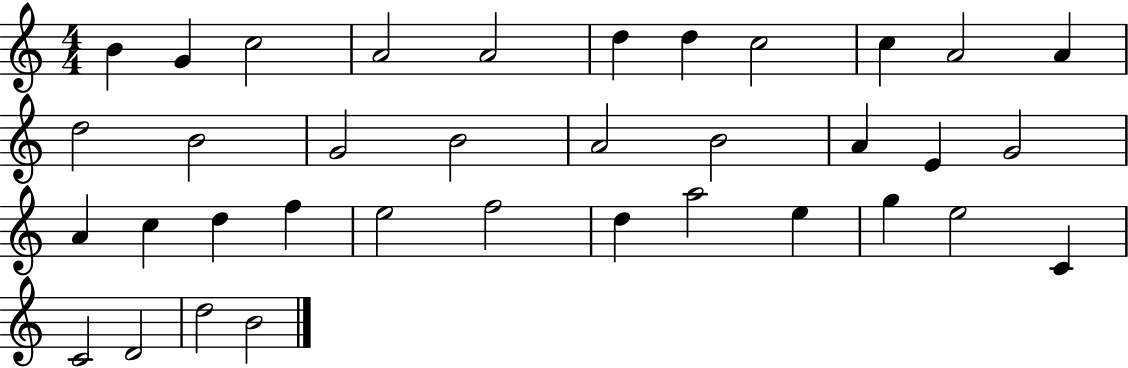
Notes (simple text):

B4/q G4/q C5/h A4/h A4/h D5/q D5/q C5/h C5/q A4/h A4/q D5/h B4/h G4/h B4/h A4/h B4/h A4/q E4/q G4/h A4/q C5/q D5/q F5/q E5/h F5/h D5/q A5/h E5/q G5/q E5/h C4/q C4/h D4/h D5/h B4/h